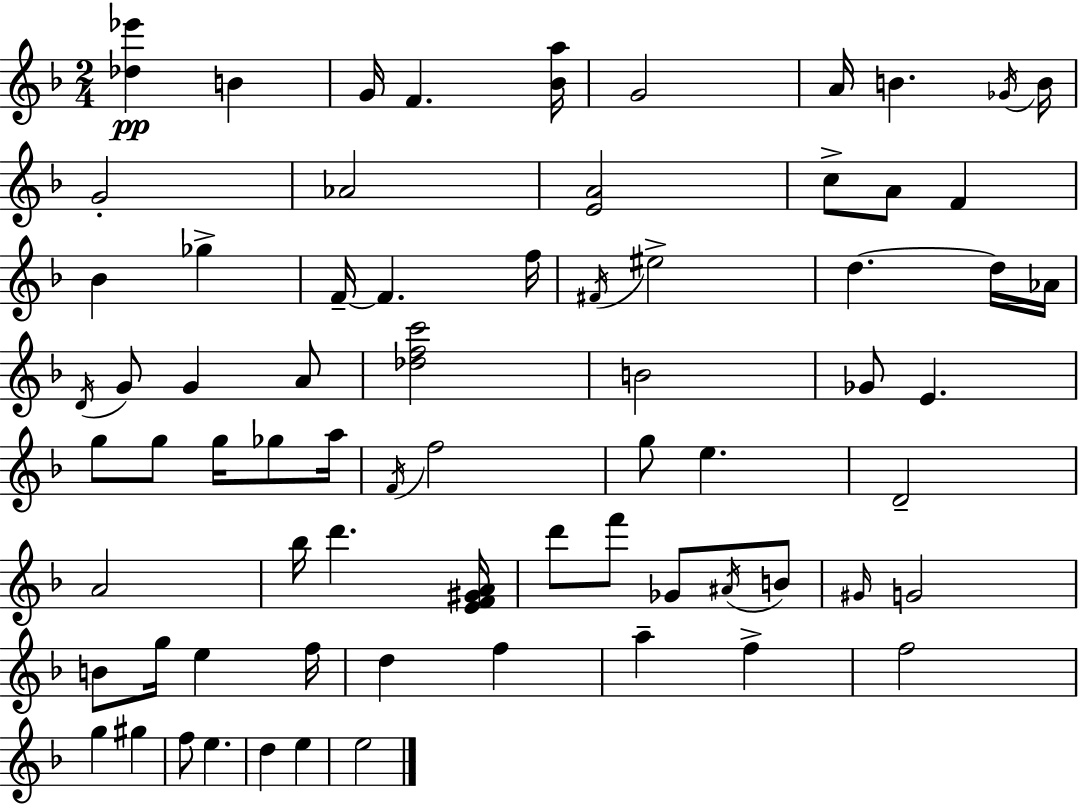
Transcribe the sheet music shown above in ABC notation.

X:1
T:
M:2/4
L:1/8
K:F
!pp![_d_e']2 =B2 | G/2 F3 [Ba]/2 | G4 | A/2 =B3 {/_G/2} =B/2 |
.G4 | _A4 | [EA]4 | !accent!c A F2 |
B2 !accent!_g2 | !tenuto!F/2- F3 f/2 | {/^F/2} !accent!^e4 | d3- d/2 _A/2 |
{/D/2} G G2 A | [_dfc']4 | =B4 | _G E3 |
g g g/2 _g a/2 | {/F/2} f4 | g e3 | !tenuto!D4 |
A4 | b/2 d'3 [EF^GA]/2 | d' f' _G {/^A/2} =B | {^G/2} =G4 |
=B g/2 e2 f/2 | d2 f2 | !tenuto!a2 !accent!f2 | f4 |
g2 ^g2 | f e3 | d2 e2 | e4 |]